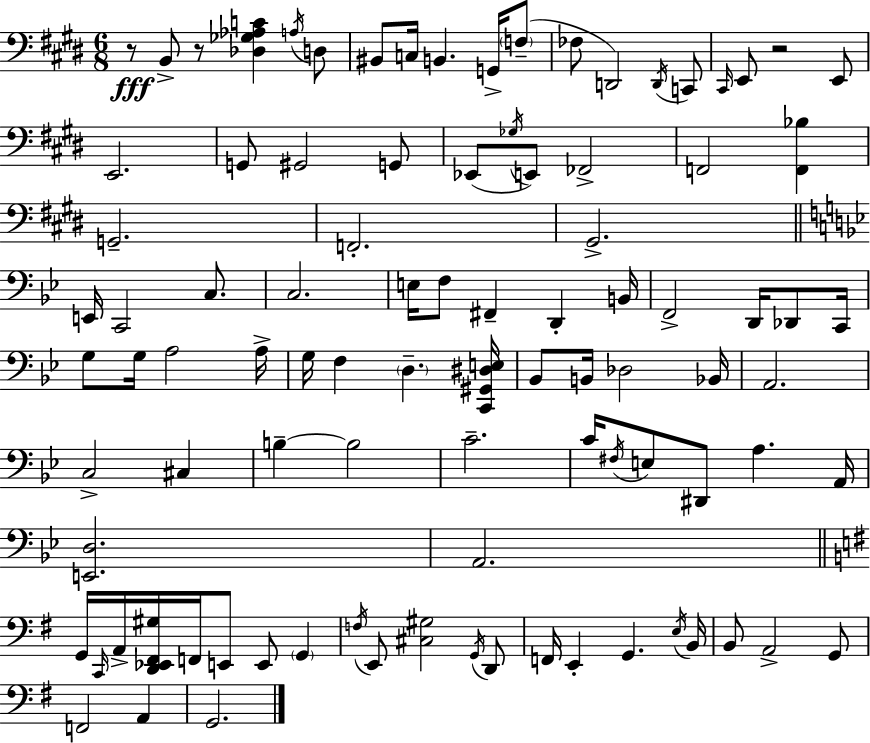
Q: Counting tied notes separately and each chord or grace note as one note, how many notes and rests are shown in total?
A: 95